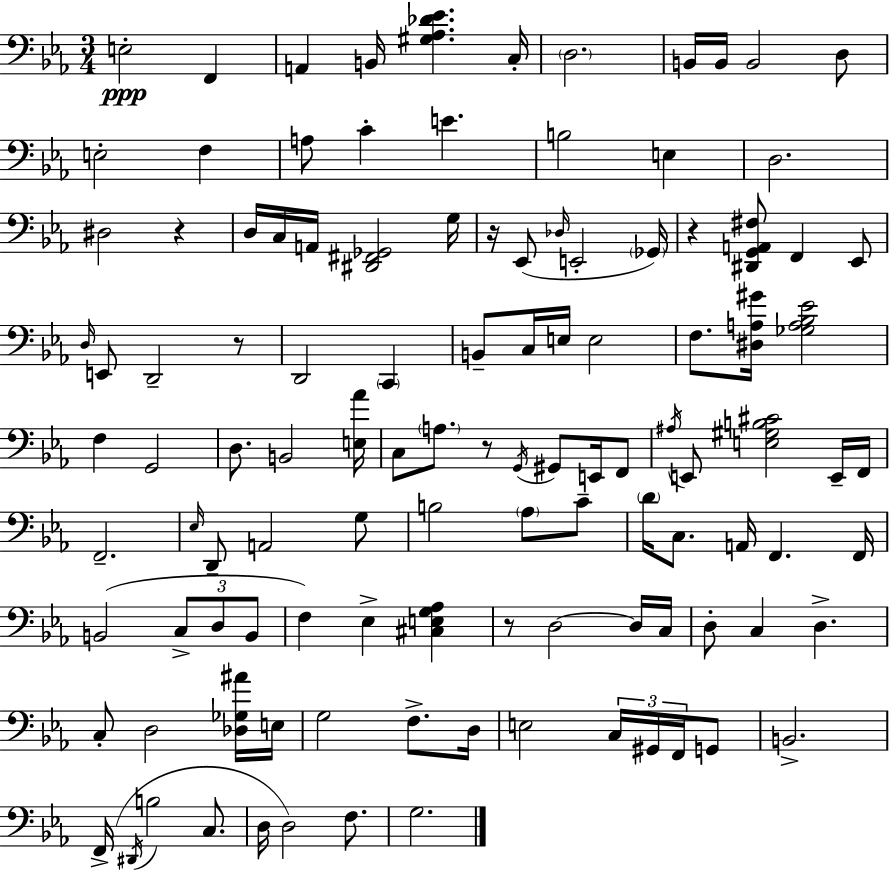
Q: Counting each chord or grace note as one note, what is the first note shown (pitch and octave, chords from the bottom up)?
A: E3